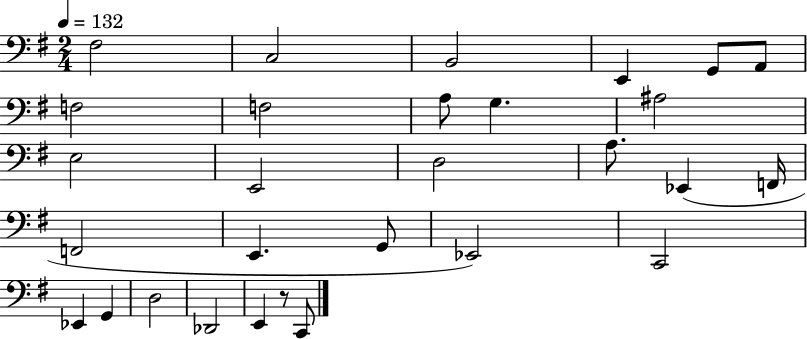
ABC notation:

X:1
T:
M:2/4
L:1/8
Q:1/4=132
K:G clef=bass
F,4 | C,4 | B,,4 | E,,2 G,, A,, |
=F,4 | =F,4 | A, G,3 | ^A,4 |
E,4 | E,,4 | D,4 | A,3/2 (_E,,2 =F,,/2 |
=F,,4 | E,,3 G,, | _E,,4) | C,,4 |
_E,,2 G,,2 | D,4 | _D,,4 | E,,2 z C,, |]